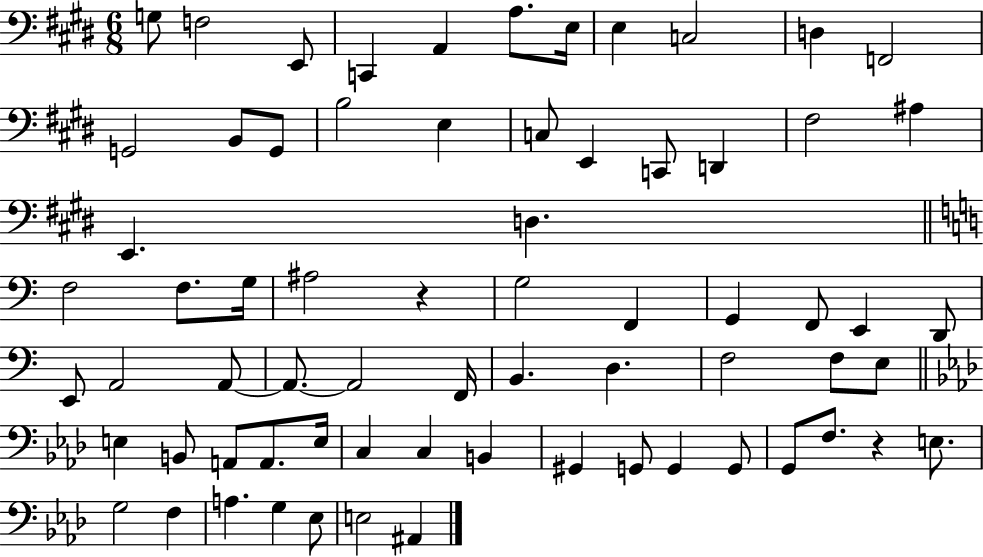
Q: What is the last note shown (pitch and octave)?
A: A#2